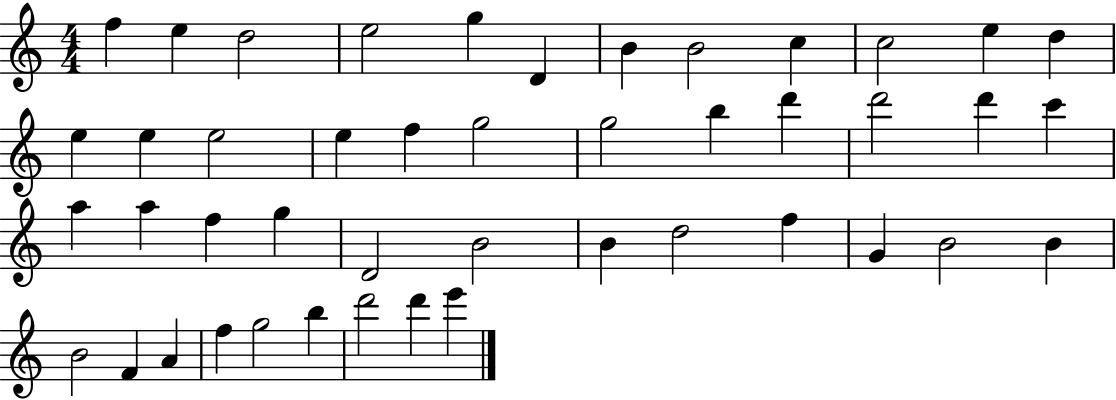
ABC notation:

X:1
T:
M:4/4
L:1/8
K:C
f2 e2 d4 | e4 g2 D2 | B2 B4 c2 | c4 e2 d2 |
e2 e2 e4 | e2 f2 g4 | g4 b2 d'2 | d'4 d'2 c'2 |
a2 a2 f2 g2 | D4 B4 | B2 d4 f2 | G2 B4 B2 |
B4 F2 A2 | f2 g4 b2 | d'4 d'2 e'2 |]